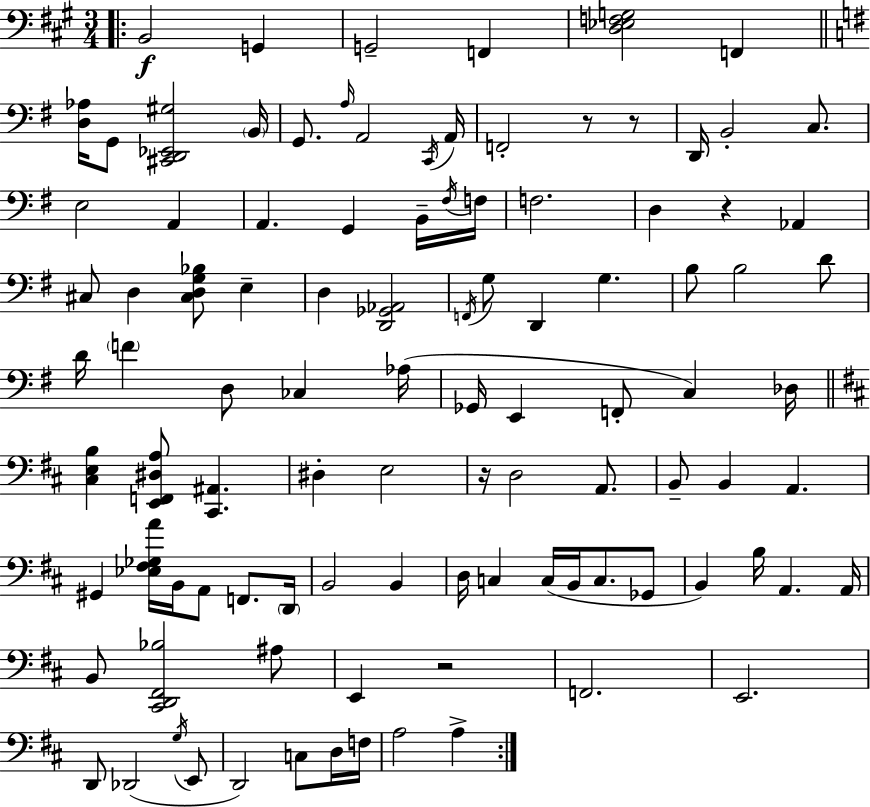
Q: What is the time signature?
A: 3/4